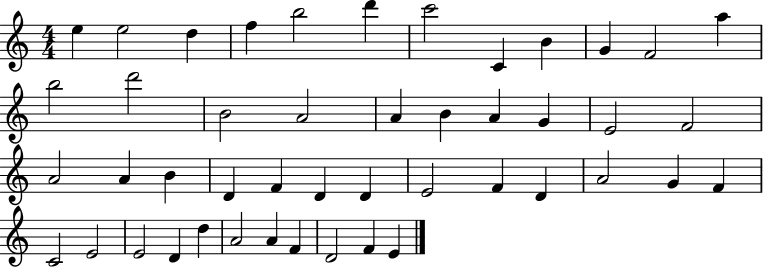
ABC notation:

X:1
T:
M:4/4
L:1/8
K:C
e2 e4 d2 | f2 b4 d'2 | c'4 C2 B2 | G2 F4 a2 |
b4 d'4 | B4 A4 | A2 B2 A2 G2 | E4 F4 |
A4 A2 B2 | D2 F2 D2 D2 | E4 F2 D2 | A4 G2 F2 |
C4 E4 | E4 D2 d2 | A4 A2 F2 | D4 F2 E2 |]